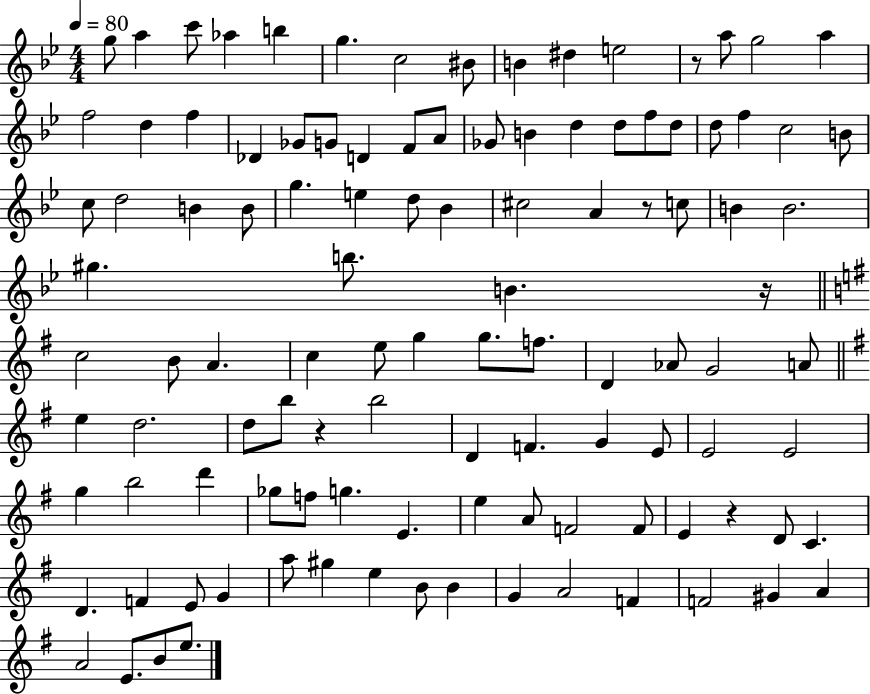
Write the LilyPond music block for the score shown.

{
  \clef treble
  \numericTimeSignature
  \time 4/4
  \key bes \major
  \tempo 4 = 80
  g''8 a''4 c'''8 aes''4 b''4 | g''4. c''2 bis'8 | b'4 dis''4 e''2 | r8 a''8 g''2 a''4 | \break f''2 d''4 f''4 | des'4 ges'8 g'8 d'4 f'8 a'8 | ges'8 b'4 d''4 d''8 f''8 d''8 | d''8 f''4 c''2 b'8 | \break c''8 d''2 b'4 b'8 | g''4. e''4 d''8 bes'4 | cis''2 a'4 r8 c''8 | b'4 b'2. | \break gis''4. b''8. b'4. r16 | \bar "||" \break \key e \minor c''2 b'8 a'4. | c''4 e''8 g''4 g''8. f''8. | d'4 aes'8 g'2 a'8 | \bar "||" \break \key g \major e''4 d''2. | d''8 b''8 r4 b''2 | d'4 f'4. g'4 e'8 | e'2 e'2 | \break g''4 b''2 d'''4 | ges''8 f''8 g''4. e'4. | e''4 a'8 f'2 f'8 | e'4 r4 d'8 c'4. | \break d'4. f'4 e'8 g'4 | a''8 gis''4 e''4 b'8 b'4 | g'4 a'2 f'4 | f'2 gis'4 a'4 | \break a'2 e'8. b'8 e''8. | \bar "|."
}